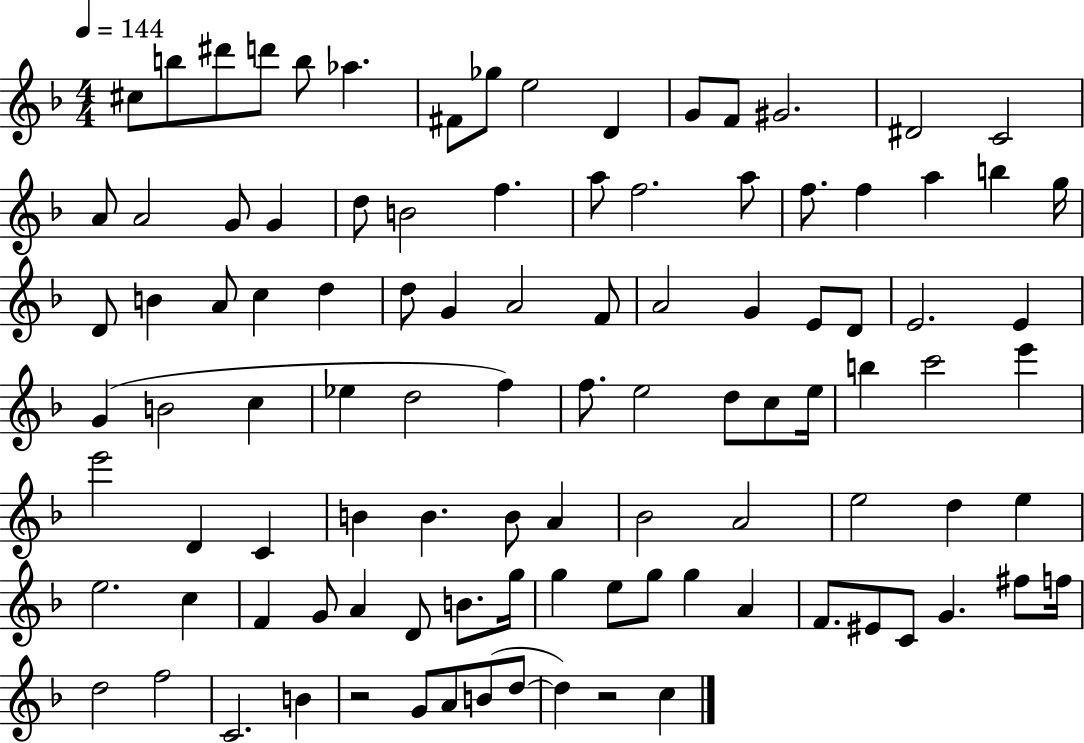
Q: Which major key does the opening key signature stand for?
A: F major